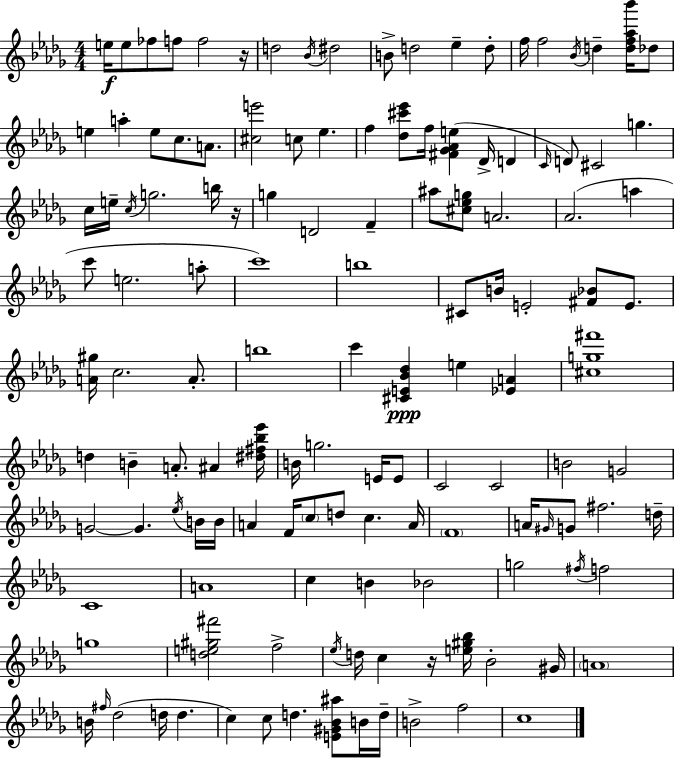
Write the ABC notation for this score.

X:1
T:
M:4/4
L:1/8
K:Bbm
!f!=e/2 =e _f =f =f4 z/2 | =d4 {/B/2} ^d4 | !accent!=B =d4 !tenuto!e2 .=d | f/2 f4 {/B/2} !tenuto!=d2 [=dfab']/2 _d |
=e2 .=a2 =e c3/2 =A3/2 | [^c=e']4 =c _e3 | f2 [d^c'e'] f/2 ([^FGA=e]2 !accent!D/2 =D2 | {C/2} =D) ^C4 =g3 |
c/2 !tenuto!=e/2 {/c/2} =g6 =b/2 z/2 | =g2 =D4 !tenuto!F2 | ^a [^ce=g] =A6 | (A6 =a2 |
c' =e6 .=a | c'8) | =b8 | ^C =B/2 .=E4 [^F_B] =E3/2 |
[=A^g]/2 c6 .=A3/2 | =b8 | c'2 !ppp![^C=EBd]2 =e2 [_E=A]2 | [^c=g^f']8 |
=d2 !tenuto!=B2 .=A3/2 ^A2 [^d^f_be']/2 | =B/2 =g6 =E/2 =E | C4 C4 | =B4 =G4 |
=G4- =G3 {/e/2} =B/2 =B/2 | =A2 F/2 c =d c3 =A/2 | F8 | =A/2 {^G/2} =G ^f6 !tenuto!=d/2 |
C8 | =A8 | c2 =B2 _B4 | =g4 {/^f/2} =f4 |
=g8 | [=d=e^g^f']4 !accent!=f4 | {/e/2} =d/2 c2 z/2 [=e^gb]/2 .B4 ^G/2 | =A8 |
=B/2 {^f/2} (d4 =d/2 =d3 | c2) c =d3 [=E^GB^a] =B/2 !tenuto!=d/2 | !accent!=B4 f4 | c8 |]